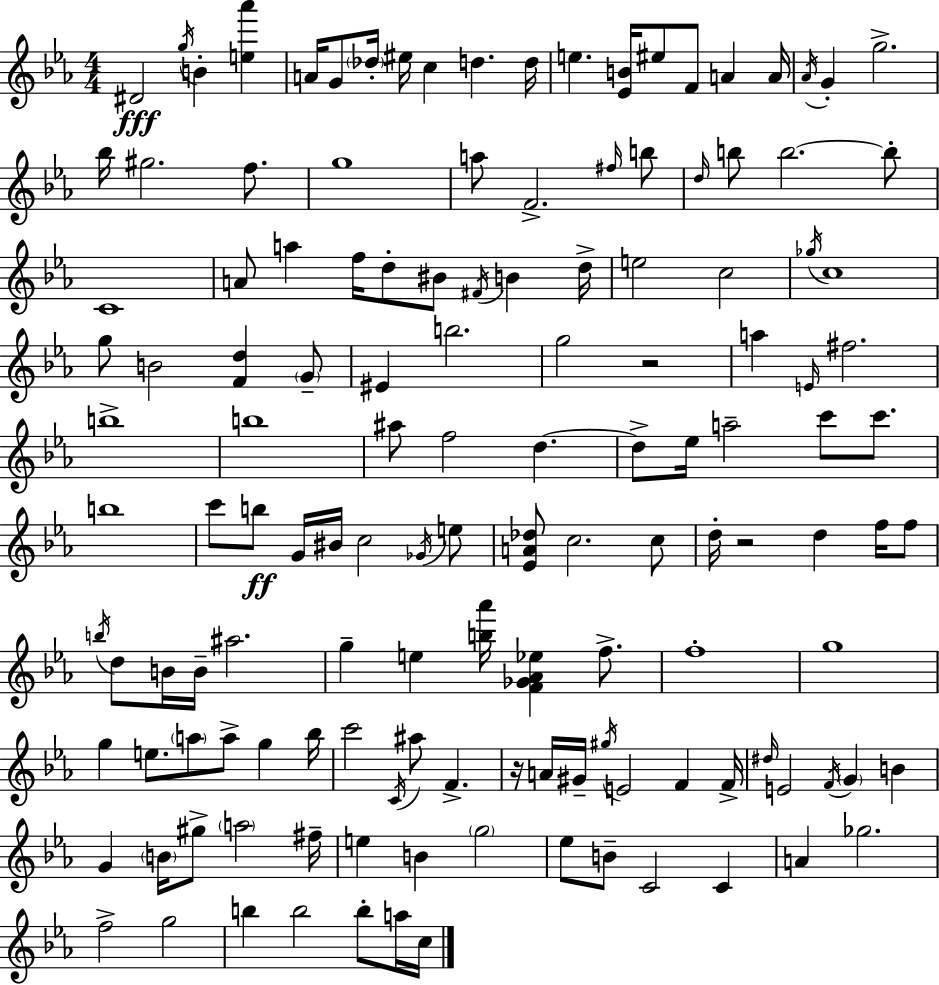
D#4/h {G5/s} B4/q [E5,Ab6]/q A4/s G4/e Db5/s E#5/s C5/q D5/q. D5/s E5/q. [Eb4,B4]/s E#5/e F4/e A4/q A4/s {Ab4/s} G4/q G5/h. Bb5/s G#5/h. F5/e. G5/w A5/e F4/h. {F#5/s} B5/e {D5/s} B5/e B5/h. B5/e C4/w A4/e A5/q F5/s D5/e B#4/e {F#4/s} B4/q D5/s E5/h C5/h {Gb5/s} C5/w G5/e B4/h [F4,D5]/q G4/e E#4/q B5/h. G5/h R/h A5/q {E4/s} F#5/h. B5/w B5/w A#5/e F5/h D5/q. D5/e Eb5/s A5/h C6/e C6/e. B5/w C6/e B5/e G4/s B#4/s C5/h {Gb4/s} E5/e [Eb4,A4,Db5]/e C5/h. C5/e D5/s R/h D5/q F5/s F5/e {B5/s} D5/e B4/s B4/s A#5/h. G5/q E5/q [B5,Ab6]/s [F4,Gb4,Ab4,Eb5]/q F5/e. F5/w G5/w G5/q E5/e. A5/e A5/e G5/q Bb5/s C6/h {C4/s} A#5/e F4/q. R/s A4/s G#4/s {G#5/s} E4/h F4/q F4/s {D#5/s} E4/h {F4/s} G4/q B4/q G4/q B4/s G#5/e A5/h F#5/s E5/q B4/q G5/h Eb5/e B4/e C4/h C4/q A4/q Gb5/h. F5/h G5/h B5/q B5/h B5/e A5/s C5/s